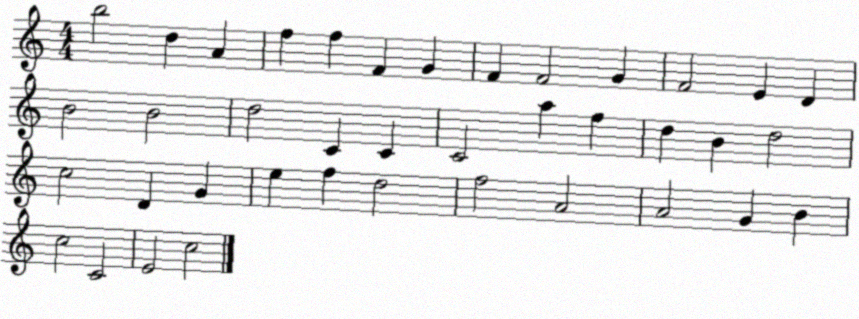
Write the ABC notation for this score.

X:1
T:
M:4/4
L:1/8
K:C
b4 d2 A2 | f2 f2 F2 G2 | F2 F4 G2 | F4 E2 D2 |
B4 B4 | d4 C2 C2 | C4 a2 f2 | d2 B2 d4 |
c4 D2 G2 | e2 f2 d4 | f4 A4 | A4 G2 B2 |
c4 C4 | E4 c4 |]